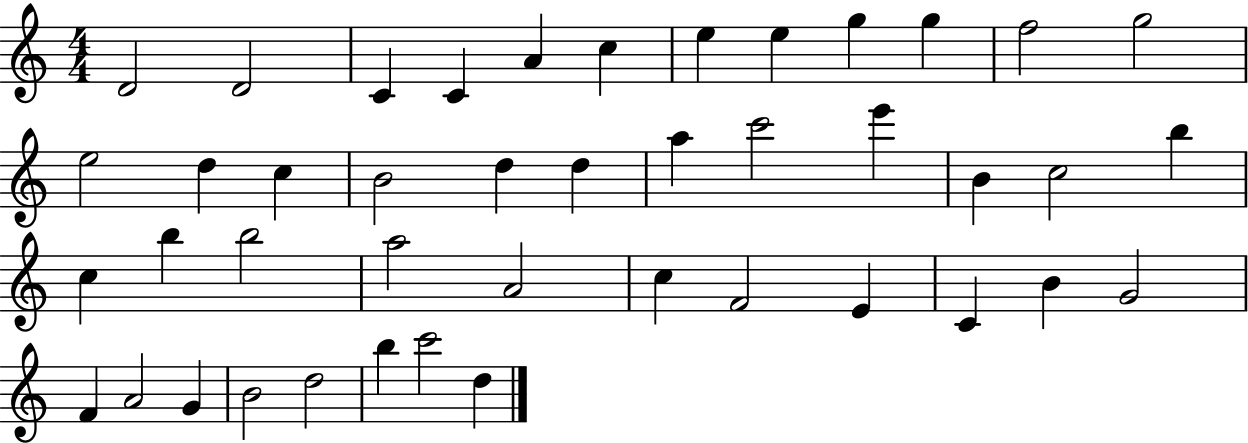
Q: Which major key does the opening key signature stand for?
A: C major